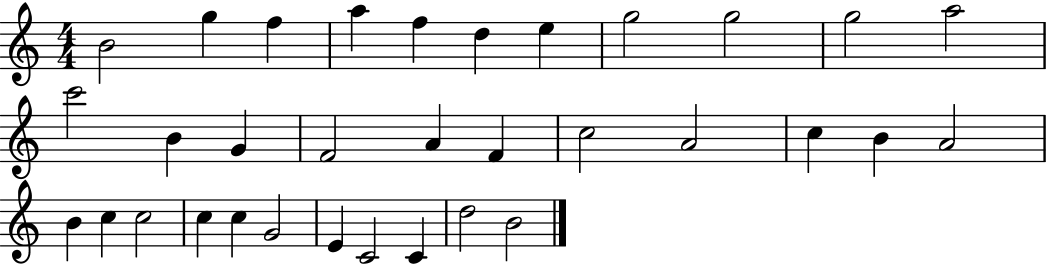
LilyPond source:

{
  \clef treble
  \numericTimeSignature
  \time 4/4
  \key c \major
  b'2 g''4 f''4 | a''4 f''4 d''4 e''4 | g''2 g''2 | g''2 a''2 | \break c'''2 b'4 g'4 | f'2 a'4 f'4 | c''2 a'2 | c''4 b'4 a'2 | \break b'4 c''4 c''2 | c''4 c''4 g'2 | e'4 c'2 c'4 | d''2 b'2 | \break \bar "|."
}